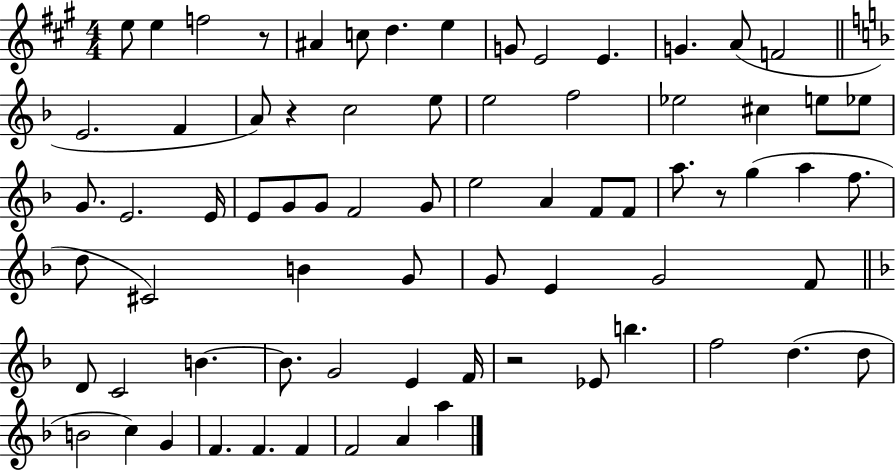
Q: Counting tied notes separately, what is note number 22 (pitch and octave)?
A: C#5